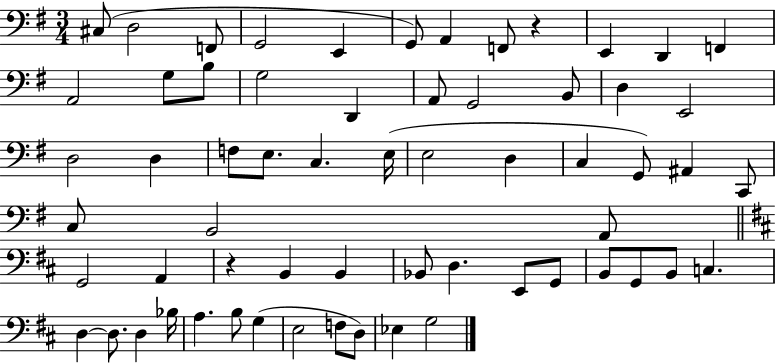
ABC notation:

X:1
T:
M:3/4
L:1/8
K:G clef=bass
(^C, D,4 =F,, | G,,4 E,,2 | G,,) A,,2 =F,, z2 | E,,2 D,,2 =F,,2 |
A,,4 G, B, | G,4 D,,2 | A,, G,,4 B,, | D,2 E,,4 |
D,4 D,2 | =F, E,3/2 C,3 (E,/2 | E,4 D,2 | C,2 G,,) ^A,,2 C,, |
C, B,,4 A,, ||
K:D clef=bass
G,,4 A,,2 | z2 B,,2 B,,2 | _B,, D,3 E,, G,, | B,, G,, B,, =C,3 |
D,2- D,3/2 D,2 _B,/2 | A,3 B, (G,2 | E,4 =F, D,) | _E,2 G,4 |]